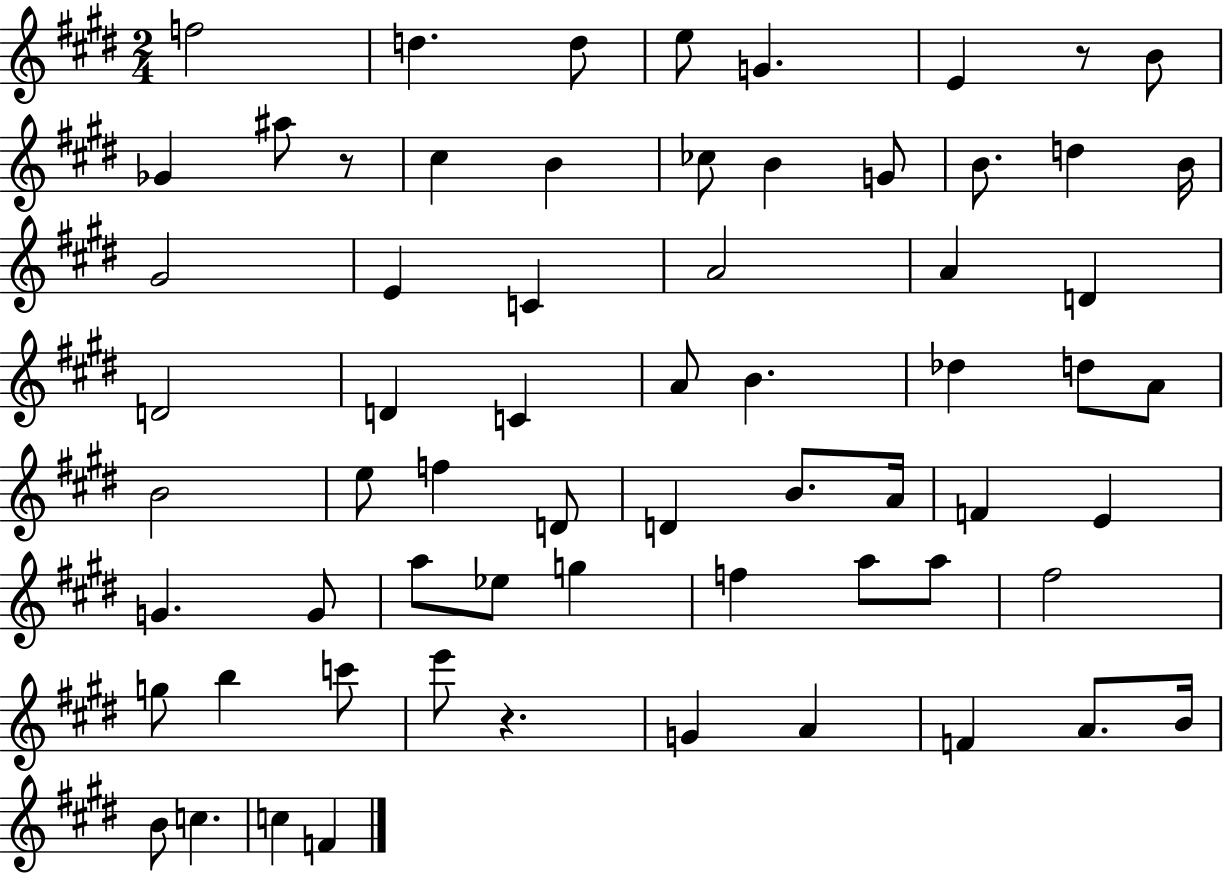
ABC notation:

X:1
T:
M:2/4
L:1/8
K:E
=f4 | =d3 =d | e =G3 | E2 z B |
_G2 ^a z | c2 B2 | _c B2 =G | B3/2 =d2 B/2 |
G4 | E2 =C2 | A4 | A2 =D2 |
=D4 | =D2 =C2 | A B3 | _d2 =d A |
B4 | e =f2 =D | =D2 B3/2 A/2 | =F2 E2 |
=G3 =G | a _e =g2 | =f2 a a | f4 |
=g b2 =c' | e' z3 | =G2 A2 | =F2 A3/2 B/2 |
B =c3 | =c2 =F2 |]